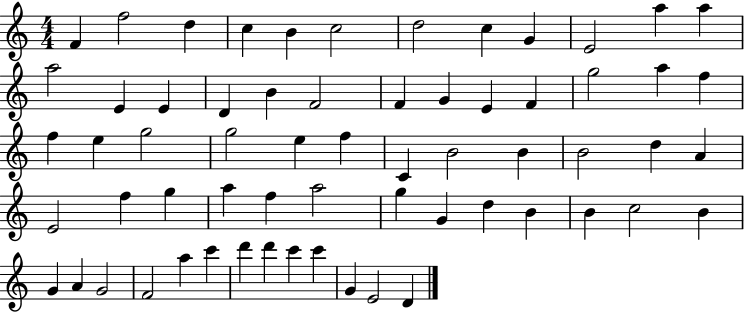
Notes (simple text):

F4/q F5/h D5/q C5/q B4/q C5/h D5/h C5/q G4/q E4/h A5/q A5/q A5/h E4/q E4/q D4/q B4/q F4/h F4/q G4/q E4/q F4/q G5/h A5/q F5/q F5/q E5/q G5/h G5/h E5/q F5/q C4/q B4/h B4/q B4/h D5/q A4/q E4/h F5/q G5/q A5/q F5/q A5/h G5/q G4/q D5/q B4/q B4/q C5/h B4/q G4/q A4/q G4/h F4/h A5/q C6/q D6/q D6/q C6/q C6/q G4/q E4/h D4/q